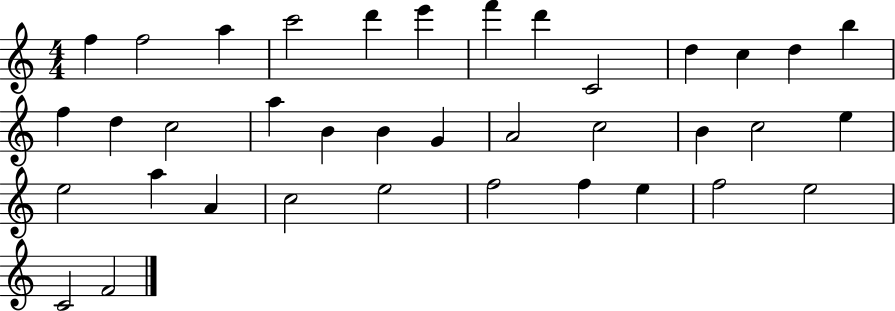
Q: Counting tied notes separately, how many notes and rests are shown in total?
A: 37